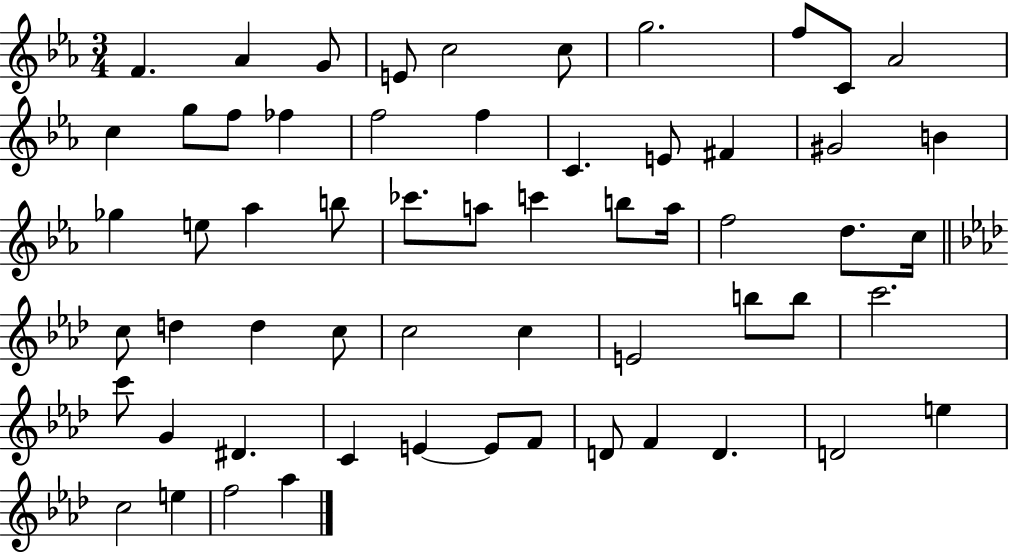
F4/q. Ab4/q G4/e E4/e C5/h C5/e G5/h. F5/e C4/e Ab4/h C5/q G5/e F5/e Fb5/q F5/h F5/q C4/q. E4/e F#4/q G#4/h B4/q Gb5/q E5/e Ab5/q B5/e Cb6/e. A5/e C6/q B5/e A5/s F5/h D5/e. C5/s C5/e D5/q D5/q C5/e C5/h C5/q E4/h B5/e B5/e C6/h. C6/e G4/q D#4/q. C4/q E4/q E4/e F4/e D4/e F4/q D4/q. D4/h E5/q C5/h E5/q F5/h Ab5/q